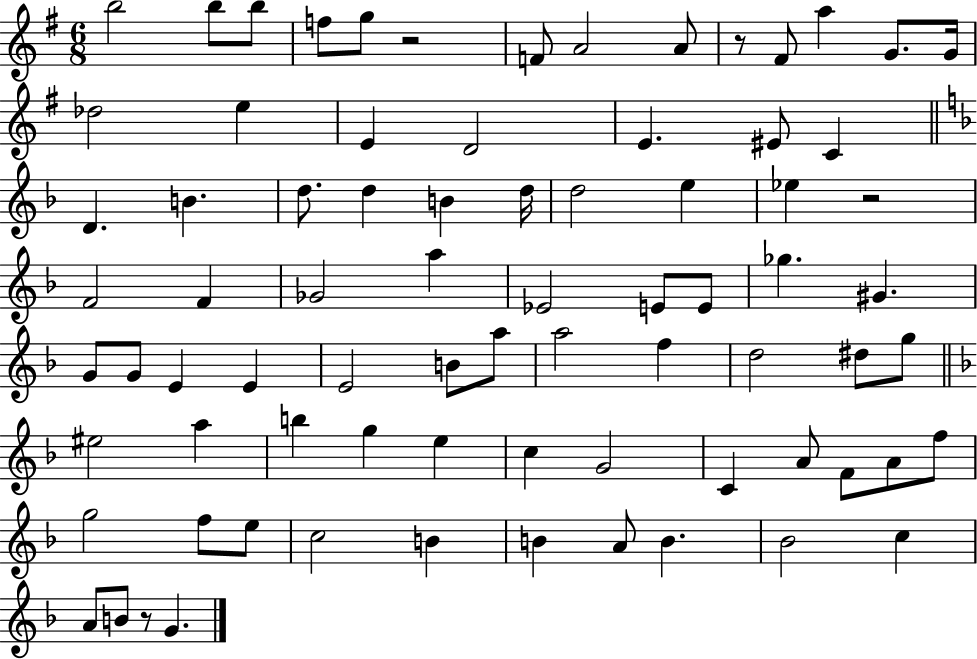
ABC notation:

X:1
T:
M:6/8
L:1/8
K:G
b4 b b | =f g z4 | =F A4 A | z F a2 G3/2 G/2 |
_d4 e2 | E2 D4 | E3 ^E C2 ||
K:F
D3 =B3 | d3/2 d2 =B2 d/2 | d4 e2 | _e2 z4 |
F4 F2 | _G4 a2 | _E4 =E =E | _g3 ^G3 |
G G E2 E2 | E4 =B a | a4 f2 | d4 ^d g ||
K:F
^e4 a2 | =b2 g2 e2 | c2 G4 | C2 A F A f |
g4 f e | c4 =B2 | =B2 A =B3 | B4 c2 |
A =B z G3 |]